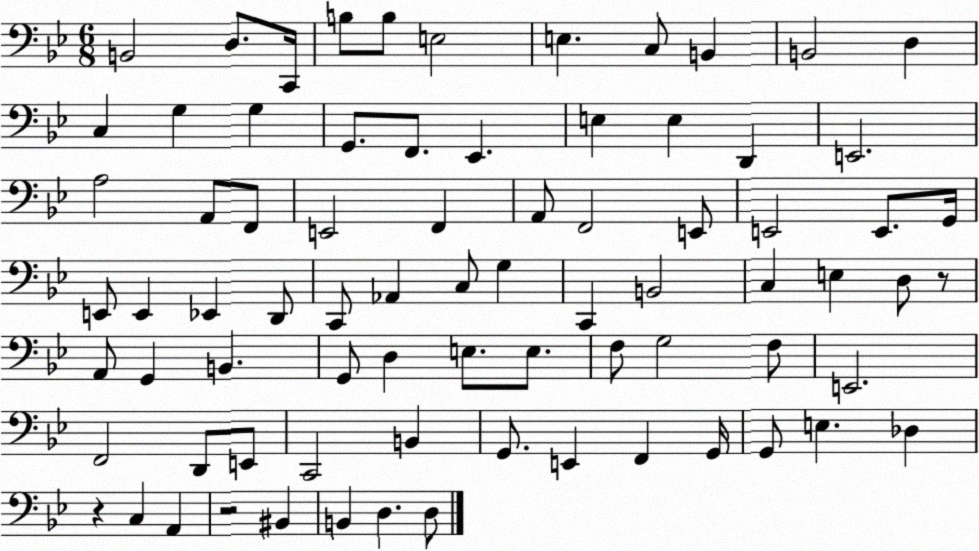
X:1
T:
M:6/8
L:1/8
K:Bb clef=bass
=B,,4 D,3/2 C,,/2 | =B, =B, =E,4 | =E,3 C, =B,,2 | =B,,4 D,2 |
C,2 G,2 G,2 | G,,3/2 F,,3/2 E,,3 | =E,2 =E,2 D,,2 | =E,,6 |
A,4 A,, F,, | =E,,4 F,,2 | A,, F,,4 =E,, | =E,,4 =E,,3/2 G,,/2 |
=E,, =E,,2 _E,,2 D,, | C,, _A,,2 C, G,2 | C,,2 =B,,4 | C,2 =E,2 D, z |
A,, G,,2 =B,,3 | G,, D,2 =E,3/2 =E,3/2 | F, G,4 F, | =E,,6 |
F,,4 D,, =E,, | C,,4 =B,,2 | G,,3/2 =E,,2 F,,2 G,,/2 | G,, =E,3 _D,2 |
z2 C,2 A,,2 | z4 ^B,,2 | =B,,2 D,3 D, |]